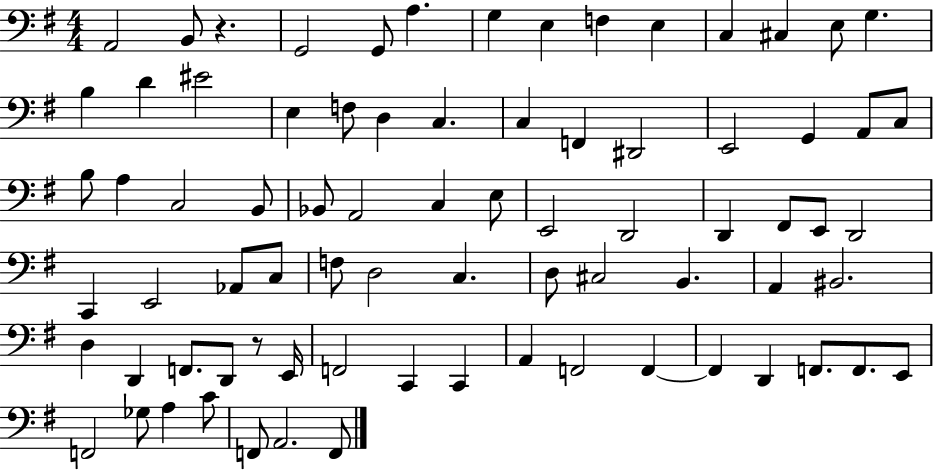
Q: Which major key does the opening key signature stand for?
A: G major